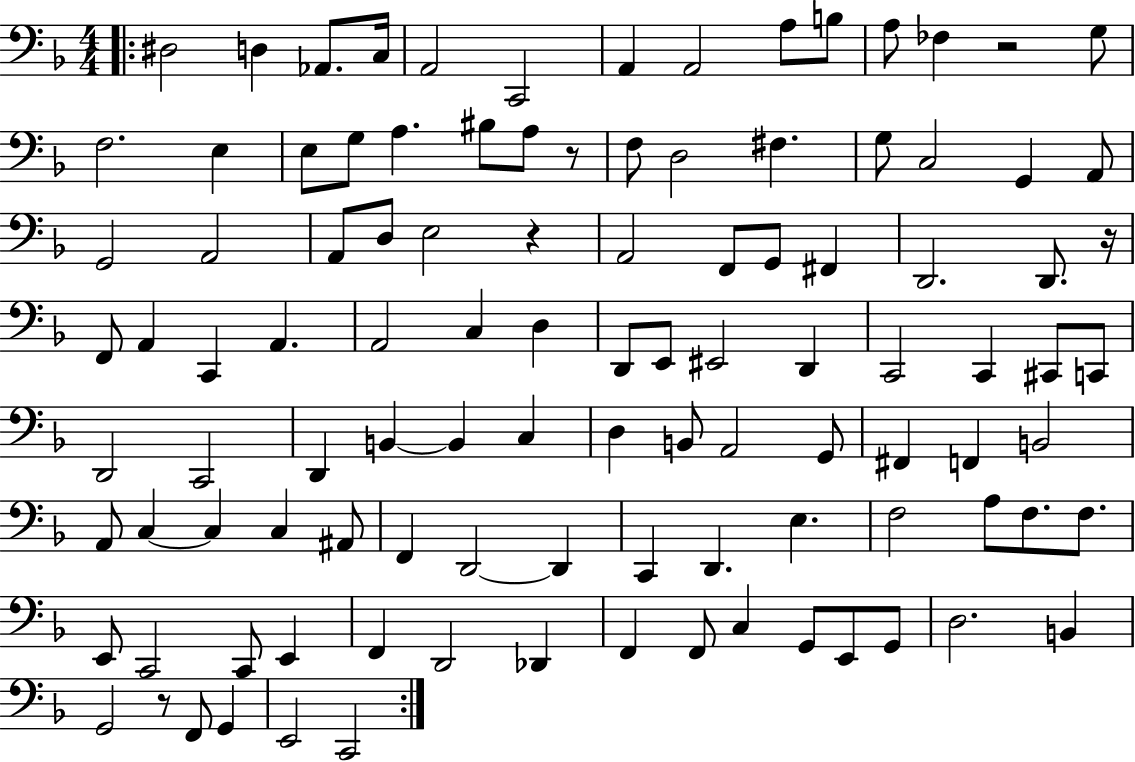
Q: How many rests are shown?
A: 5